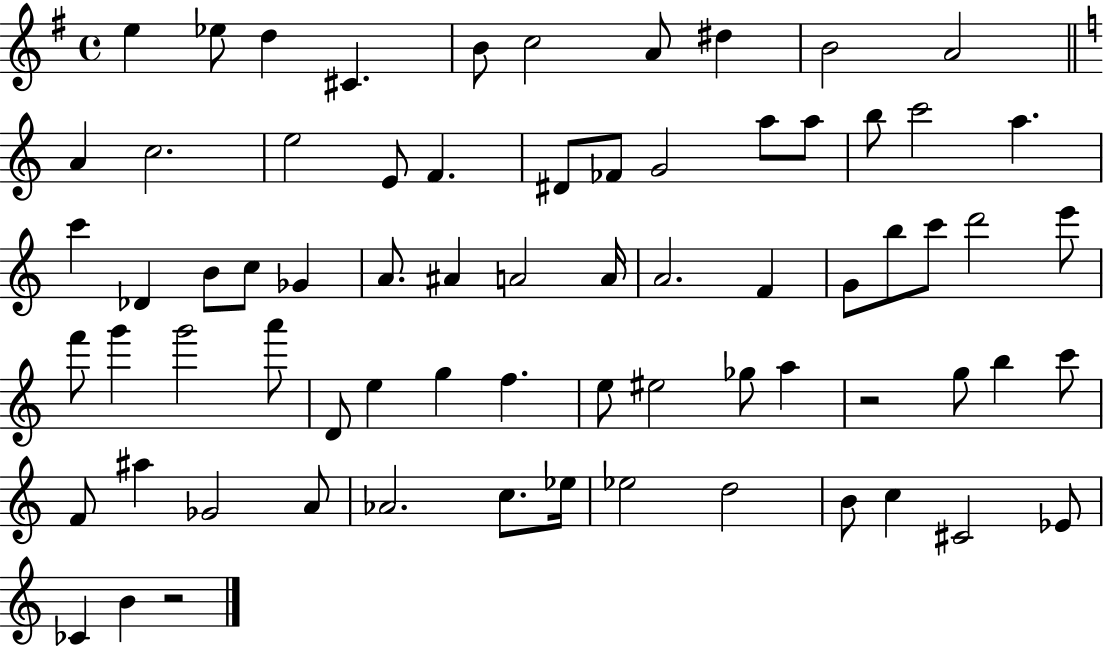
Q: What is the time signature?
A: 4/4